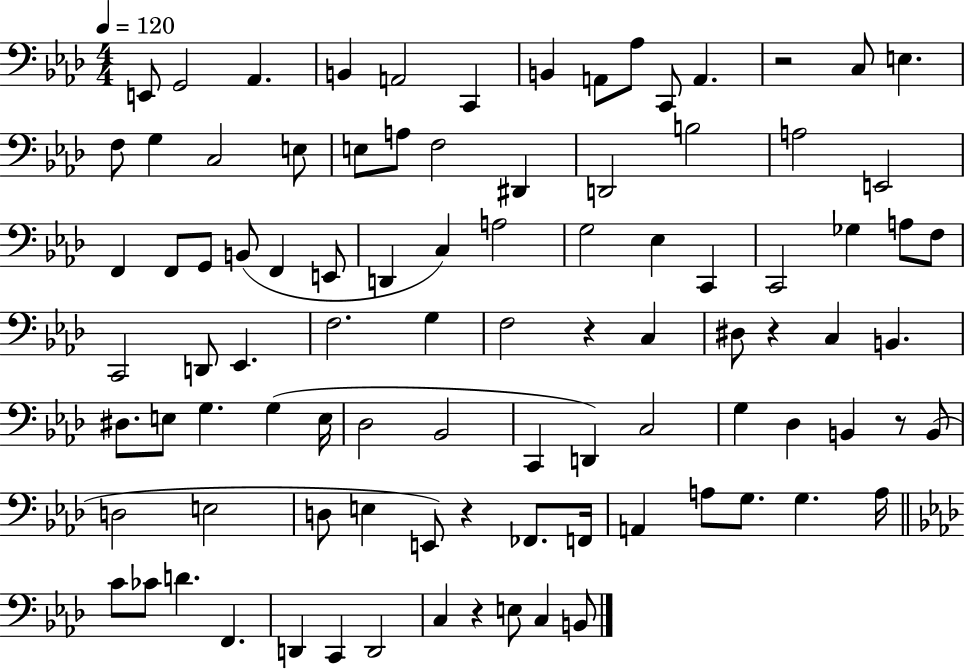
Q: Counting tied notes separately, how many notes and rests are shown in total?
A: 94